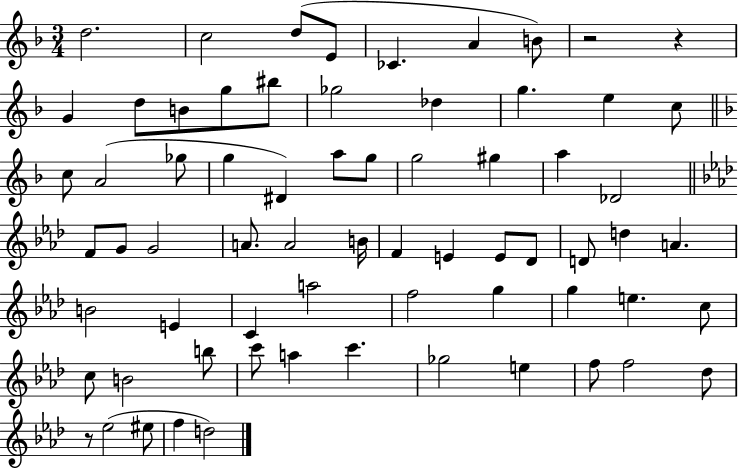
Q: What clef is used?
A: treble